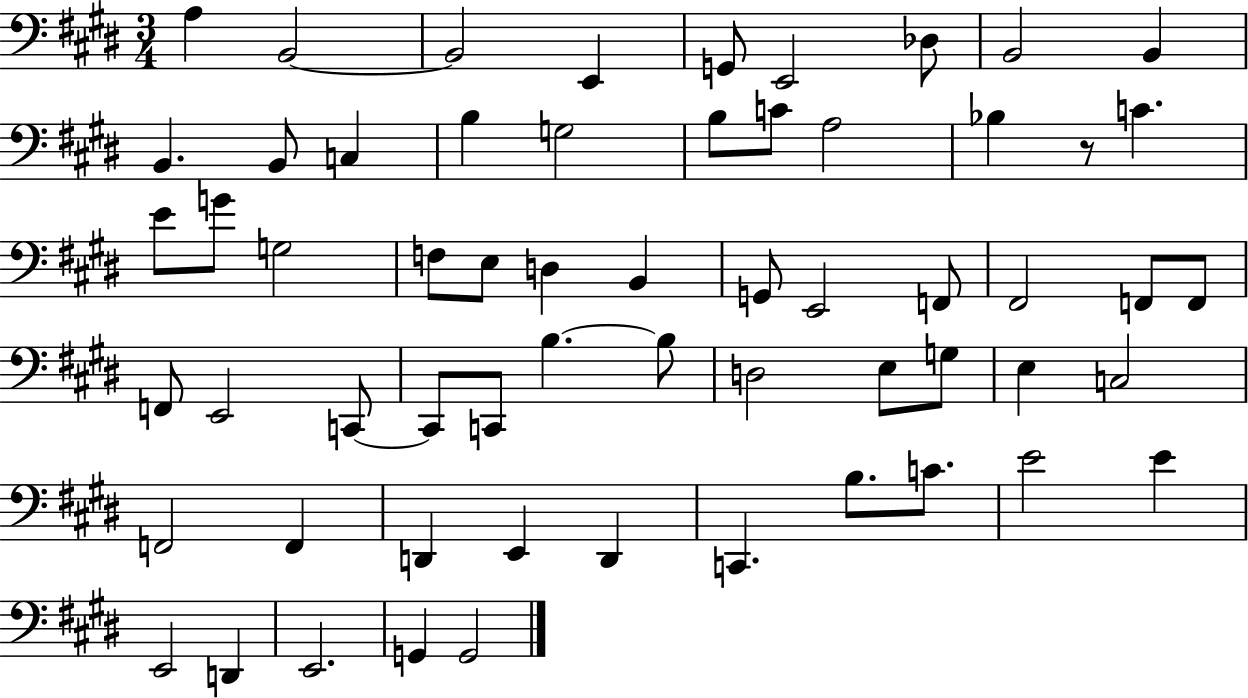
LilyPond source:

{
  \clef bass
  \numericTimeSignature
  \time 3/4
  \key e \major
  a4 b,2~ | b,2 e,4 | g,8 e,2 des8 | b,2 b,4 | \break b,4. b,8 c4 | b4 g2 | b8 c'8 a2 | bes4 r8 c'4. | \break e'8 g'8 g2 | f8 e8 d4 b,4 | g,8 e,2 f,8 | fis,2 f,8 f,8 | \break f,8 e,2 c,8~ | c,8 c,8 b4.~ b8 | d2 e8 g8 | e4 c2 | \break f,2 f,4 | d,4 e,4 d,4 | c,4. b8. c'8. | e'2 e'4 | \break e,2 d,4 | e,2. | g,4 g,2 | \bar "|."
}